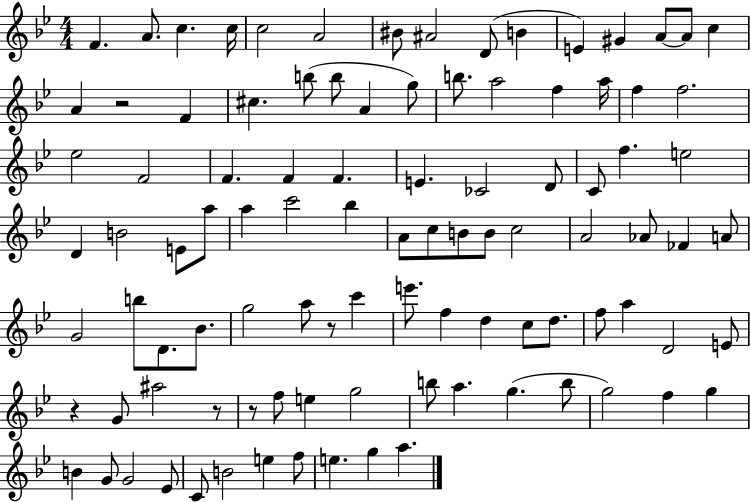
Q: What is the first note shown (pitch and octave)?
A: F4